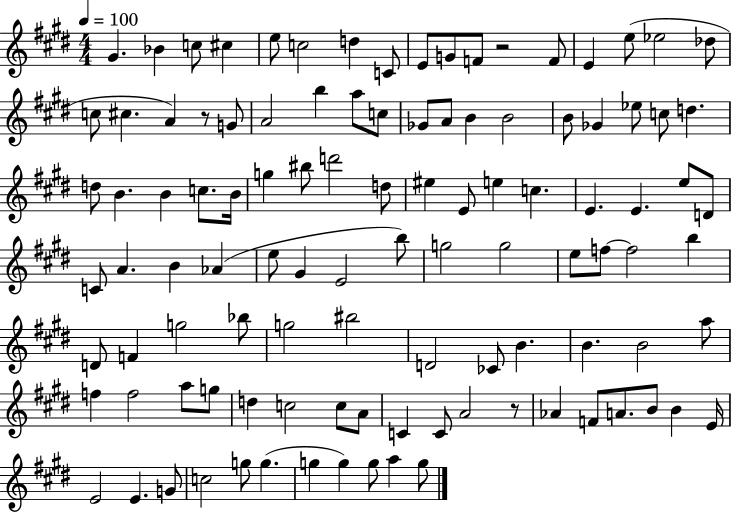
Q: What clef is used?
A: treble